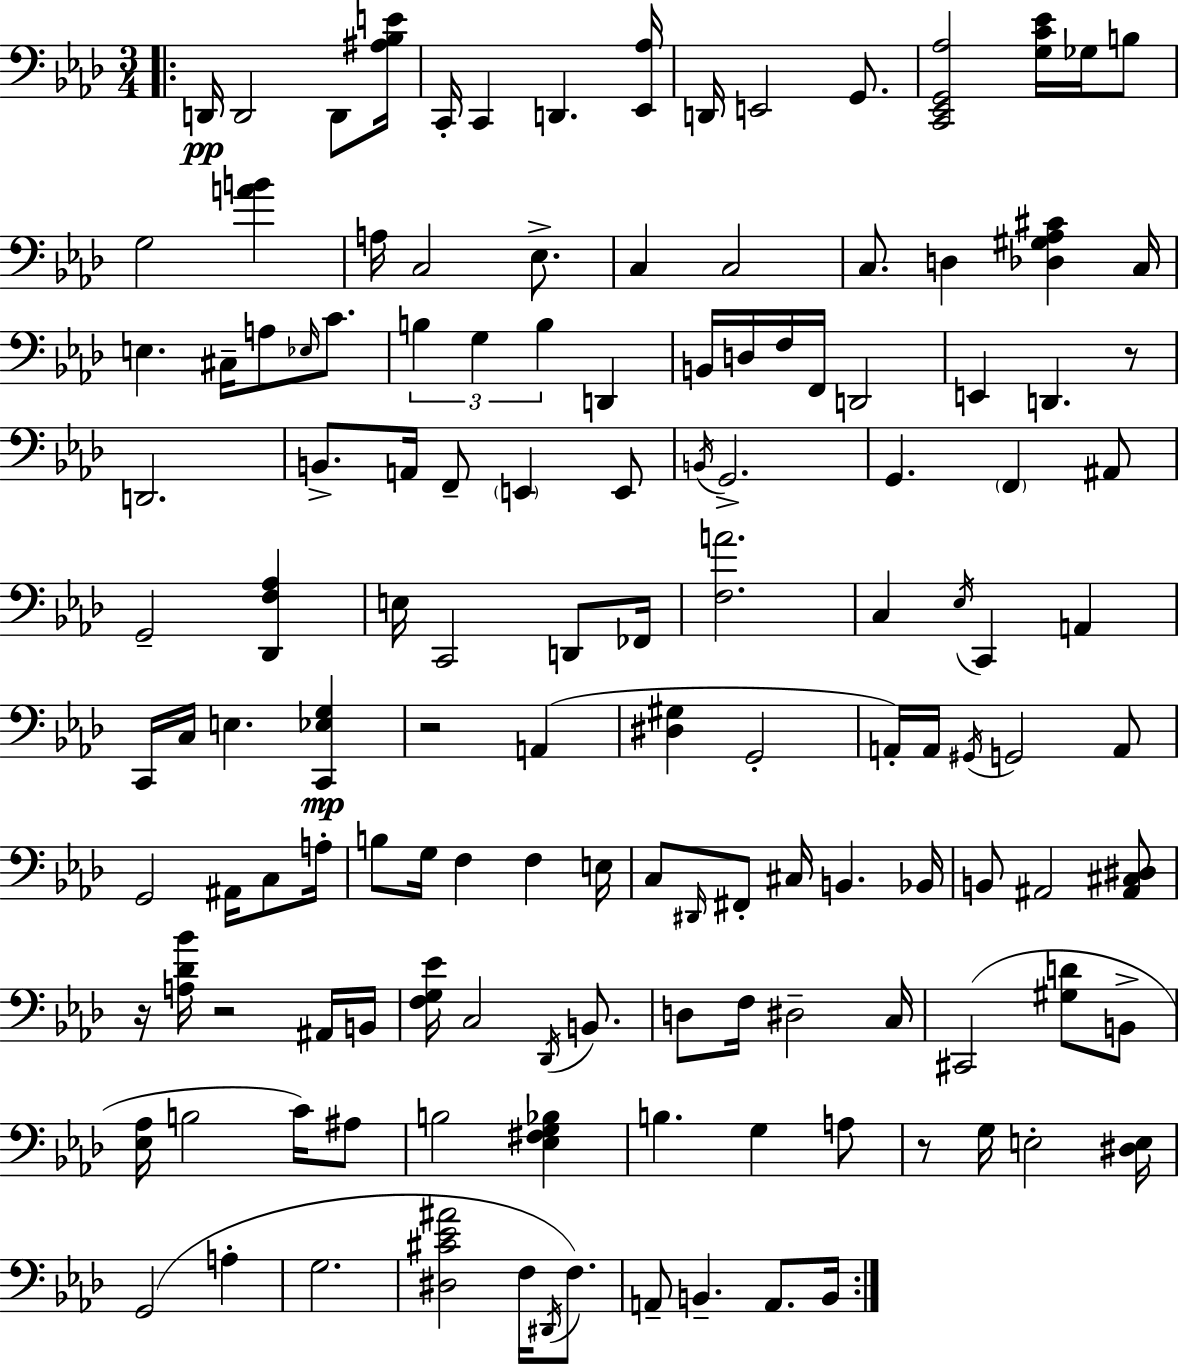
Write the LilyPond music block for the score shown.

{
  \clef bass
  \numericTimeSignature
  \time 3/4
  \key aes \major
  \repeat volta 2 { \bar ".|:" d,16\pp d,2 d,8 <ais bes e'>16 | c,16-. c,4 d,4. <ees, aes>16 | d,16 e,2 g,8. | <c, ees, g, aes>2 <g c' ees'>16 ges16 b8 | \break g2 <a' b'>4 | a16 c2 ees8.-> | c4 c2 | c8. d4 <des gis aes cis'>4 c16 | \break e4. cis16-- a8 \grace { ees16 } c'8. | \tuplet 3/2 { b4 g4 b4 } d,4 | b,16 d16 f16 f,16 d,2 | e,4 d,4. r8 | \break d,2. | b,8.-> a,16 f,8-- \parenthesize e,4 e,8 | \acciaccatura { b,16 } g,2.-> | g,4. \parenthesize f,4 ais,8 | \break g,2-- <des, f aes>4 | e16 c,2 d,8 fes,16 | <f a'>2. | c4 \acciaccatura { ees16 } c,4 a,4 | \break c,16 c16 e4. <c, ees g>4\mp | r2 a,4( | <dis gis>4 g,2-. | a,16-.) a,16 \acciaccatura { gis,16 } g,2 a,8 | \break g,2 ais,16 c8 a16-. | b8 g16 f4 f4 e16 | c8 \grace { dis,16 } fis,8-. cis16 b,4. bes,16 | b,8 ais,2 <ais, cis dis>8 | \break r16 <a des' bes'>16 r2 ais,16 b,16 | <f g ees'>16 c2 \acciaccatura { des,16 } b,8. | d8 f16 dis2-- c16 | cis,2( <gis d'>8 b,8-> | \break <ees aes>16 b2 c'16) ais8 | b2 <ees fis g bes>4 | b4. g4 a8 | r8 g16 e2-. <dis e>16 | \break g,2( a4-. | g2. | <dis cis' ees' ais'>2 f16 \acciaccatura { dis,16 }) f8. | a,8-- b,4.-- a,8. b,16 | \break }
}